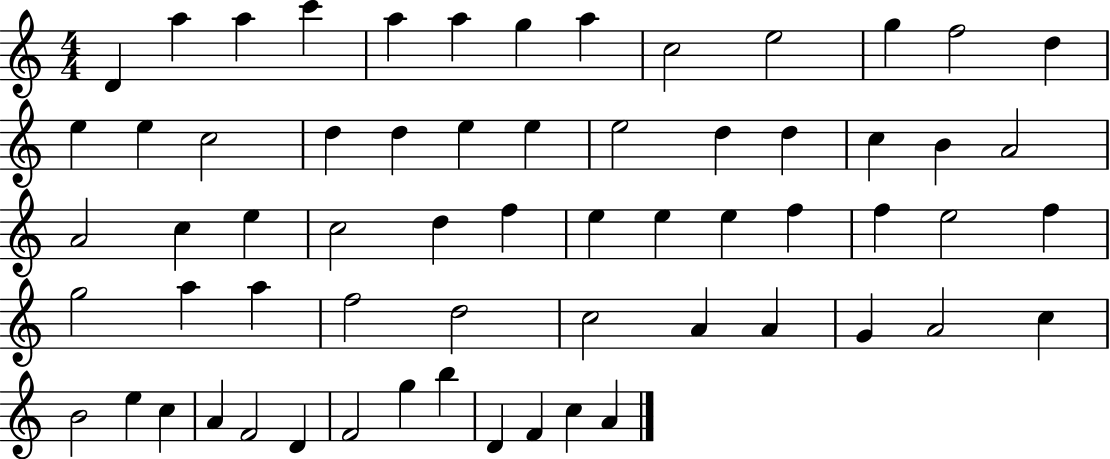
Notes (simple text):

D4/q A5/q A5/q C6/q A5/q A5/q G5/q A5/q C5/h E5/h G5/q F5/h D5/q E5/q E5/q C5/h D5/q D5/q E5/q E5/q E5/h D5/q D5/q C5/q B4/q A4/h A4/h C5/q E5/q C5/h D5/q F5/q E5/q E5/q E5/q F5/q F5/q E5/h F5/q G5/h A5/q A5/q F5/h D5/h C5/h A4/q A4/q G4/q A4/h C5/q B4/h E5/q C5/q A4/q F4/h D4/q F4/h G5/q B5/q D4/q F4/q C5/q A4/q